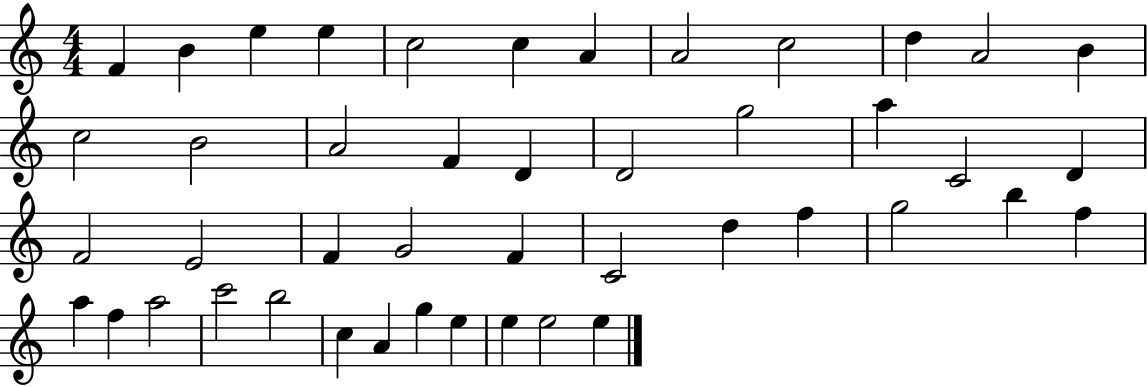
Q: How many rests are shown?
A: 0